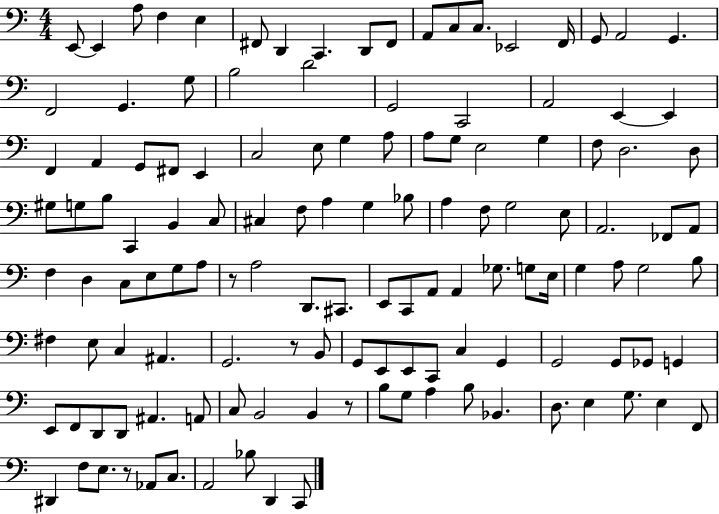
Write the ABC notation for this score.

X:1
T:
M:4/4
L:1/8
K:C clef=bass
E,,- E,,2 A, F,2 E,2 | ^F,, D,,2 C,,3 D,, ^F,, | A,, C, C,3/2 _E,,4 F,,/2 | G,, A,,4 G,,3 |
F,,4 G,,3 G, | B,4 D4 | G,,4 C,,4 | A,,4 E,,2- E,,2 |
F,,2 A,,2 G,, ^F,, E,,2 | C,4 E, G,2 A, | A, G, E,4 G,2 | F, D,6 D, |
^G, =G, B, C,,2 B,,2 C, | ^C,2 F, A,2 G,2 _B, | A,2 F, G,4 E, | A,,6 _F,, A,, |
F,2 D,2 C, E, G, A, | z A,4 D,,3/2 ^C,,3/2 | E,, C,, A,, A,,2 _G,3/2 =G, E,/2 | G,2 A, G,4 B, |
^F,2 E, C,2 ^A,,3 | G,,6 z B,, | G,, E,, E,, C,, C,2 G,,2 | G,,4 G,, _G,, =G,,2 |
E,, F,, D,, D,, ^A,,3 =A,, | C, B,,4 B,,2 z | B, G, A,2 B, _B,,3 | D,3/2 E,2 G,3/2 E,2 F,, |
^D,,2 F, E,3/2 z _A,, C,3/2 | A,,4 _B, D,,2 C,, |]